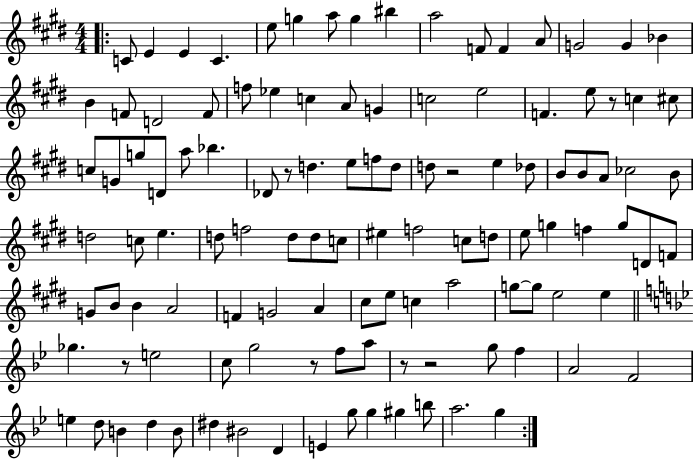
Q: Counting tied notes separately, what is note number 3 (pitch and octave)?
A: E4